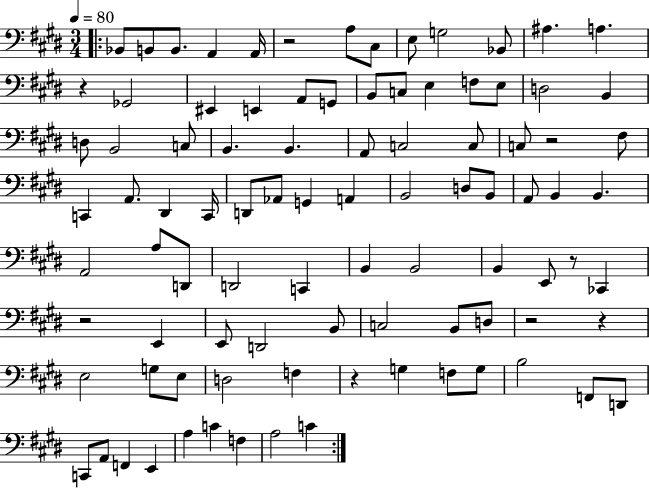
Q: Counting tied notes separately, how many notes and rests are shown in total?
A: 93